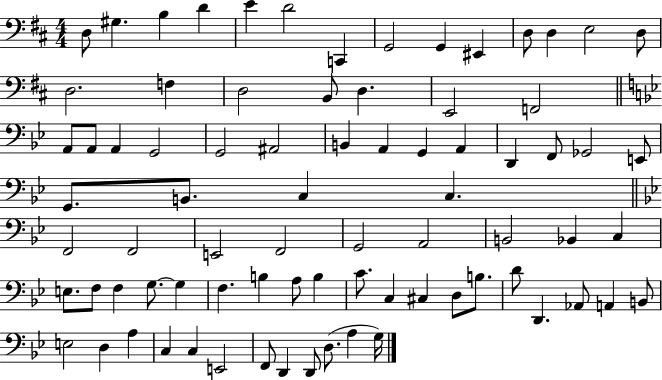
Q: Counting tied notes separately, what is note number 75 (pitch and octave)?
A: D2